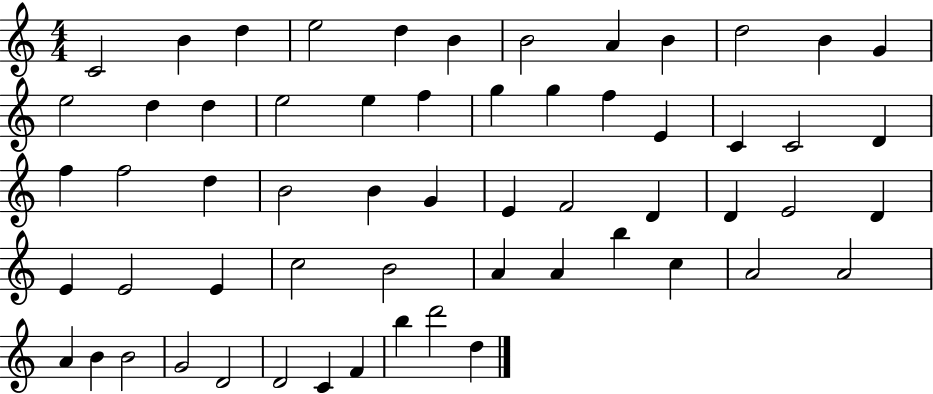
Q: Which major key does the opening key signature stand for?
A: C major